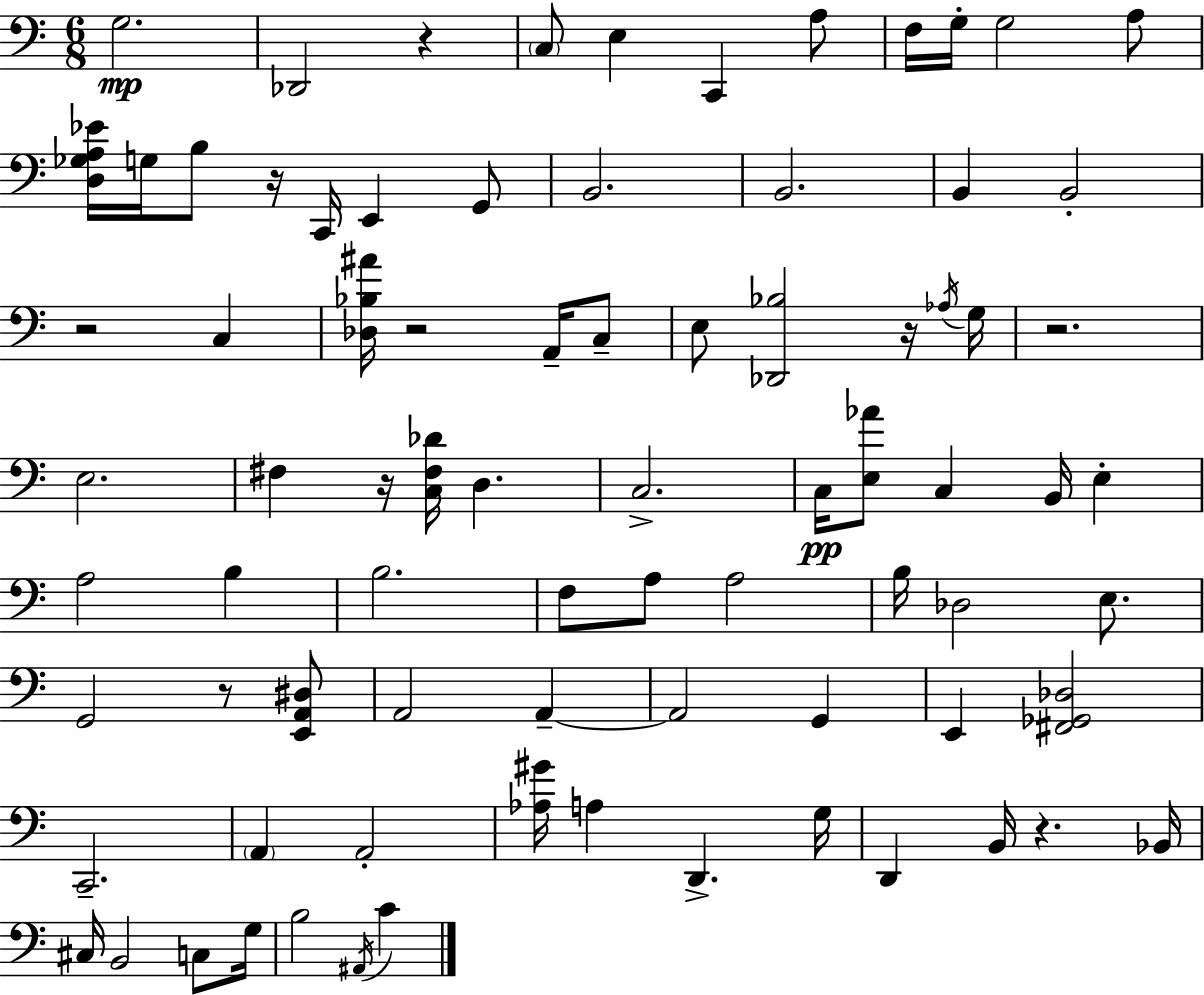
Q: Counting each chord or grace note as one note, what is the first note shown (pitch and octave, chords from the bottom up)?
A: G3